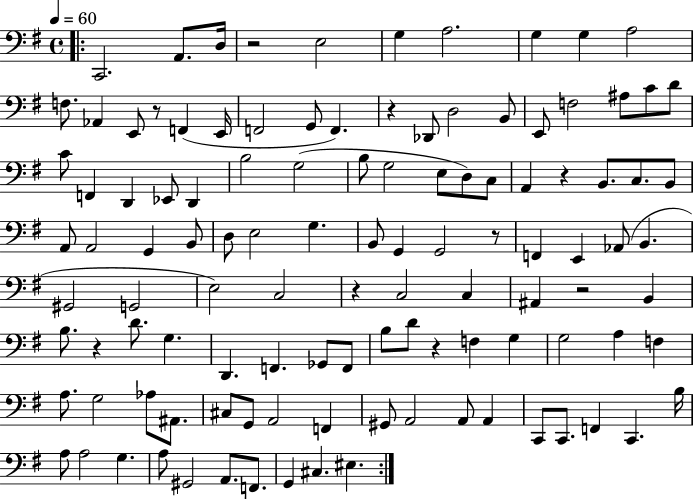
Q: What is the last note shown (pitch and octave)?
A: E#3